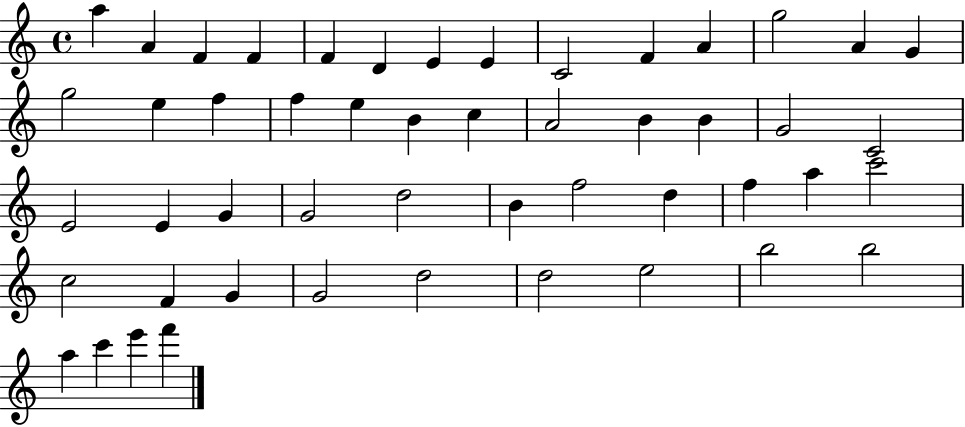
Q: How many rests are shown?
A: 0